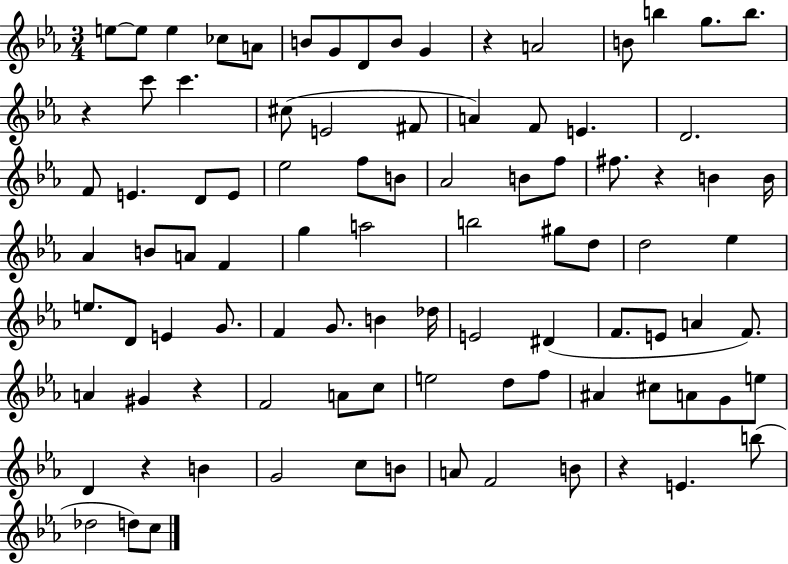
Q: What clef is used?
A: treble